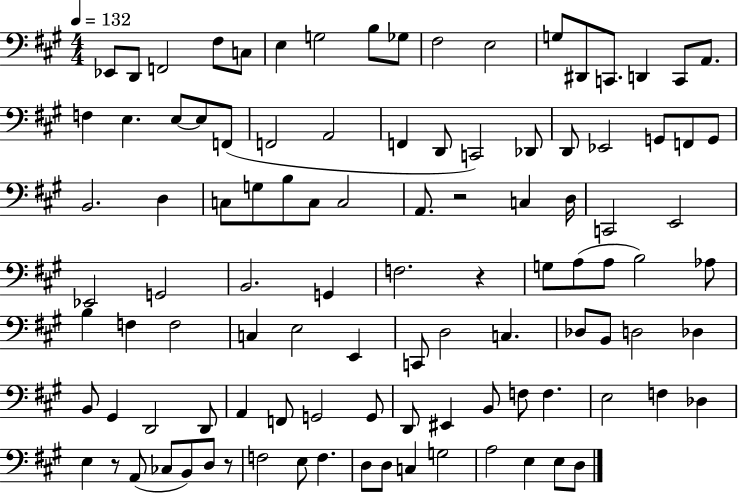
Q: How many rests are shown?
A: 4